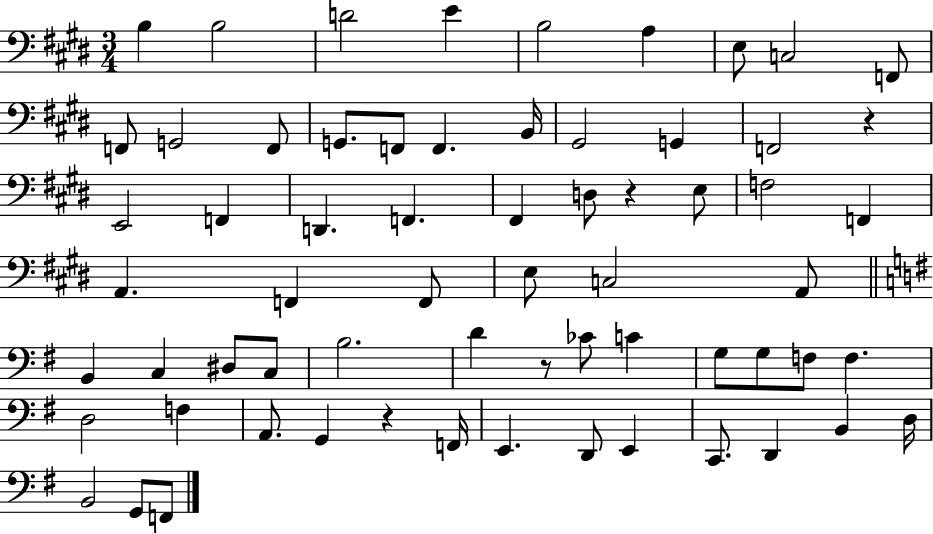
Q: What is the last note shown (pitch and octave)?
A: F2